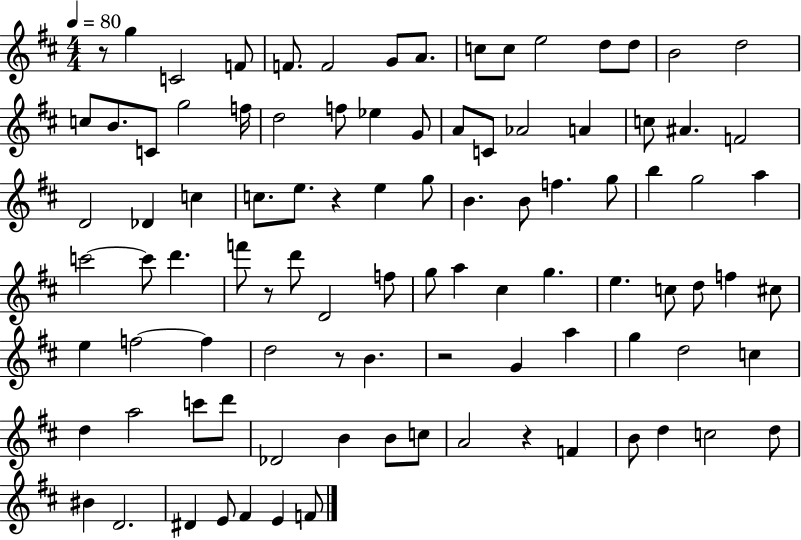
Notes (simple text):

R/e G5/q C4/h F4/e F4/e. F4/h G4/e A4/e. C5/e C5/e E5/h D5/e D5/e B4/h D5/h C5/e B4/e. C4/e G5/h F5/s D5/h F5/e Eb5/q G4/e A4/e C4/e Ab4/h A4/q C5/e A#4/q. F4/h D4/h Db4/q C5/q C5/e. E5/e. R/q E5/q G5/e B4/q. B4/e F5/q. G5/e B5/q G5/h A5/q C6/h C6/e D6/q. F6/e R/e D6/e D4/h F5/e G5/e A5/q C#5/q G5/q. E5/q. C5/e D5/e F5/q C#5/e E5/q F5/h F5/q D5/h R/e B4/q. R/h G4/q A5/q G5/q D5/h C5/q D5/q A5/h C6/e D6/e Db4/h B4/q B4/e C5/e A4/h R/q F4/q B4/e D5/q C5/h D5/e B#4/q D4/h. D#4/q E4/e F#4/q E4/q F4/e